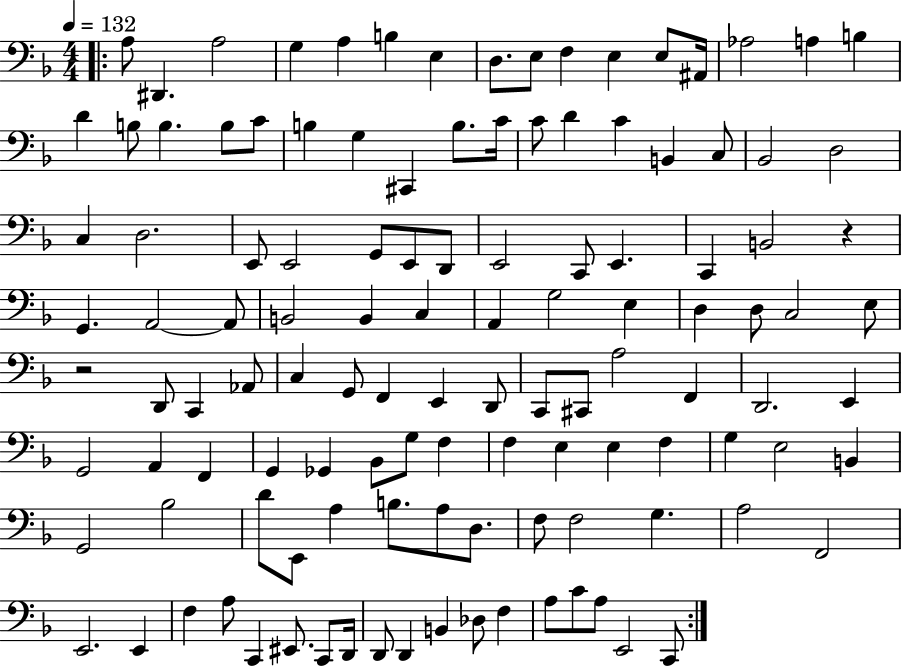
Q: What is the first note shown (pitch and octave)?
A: A3